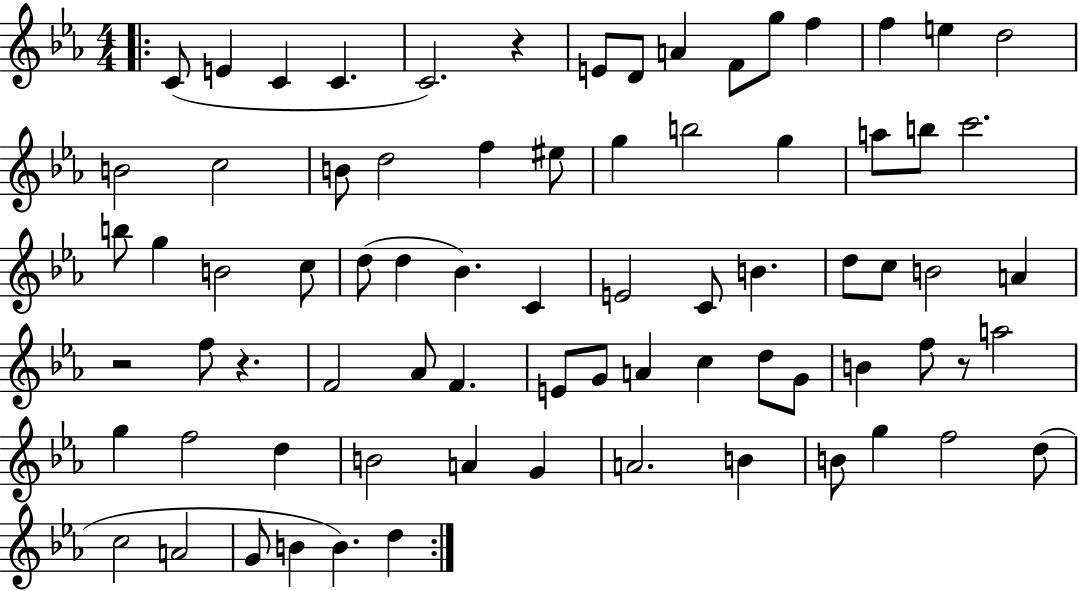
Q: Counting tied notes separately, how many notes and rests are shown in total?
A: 76